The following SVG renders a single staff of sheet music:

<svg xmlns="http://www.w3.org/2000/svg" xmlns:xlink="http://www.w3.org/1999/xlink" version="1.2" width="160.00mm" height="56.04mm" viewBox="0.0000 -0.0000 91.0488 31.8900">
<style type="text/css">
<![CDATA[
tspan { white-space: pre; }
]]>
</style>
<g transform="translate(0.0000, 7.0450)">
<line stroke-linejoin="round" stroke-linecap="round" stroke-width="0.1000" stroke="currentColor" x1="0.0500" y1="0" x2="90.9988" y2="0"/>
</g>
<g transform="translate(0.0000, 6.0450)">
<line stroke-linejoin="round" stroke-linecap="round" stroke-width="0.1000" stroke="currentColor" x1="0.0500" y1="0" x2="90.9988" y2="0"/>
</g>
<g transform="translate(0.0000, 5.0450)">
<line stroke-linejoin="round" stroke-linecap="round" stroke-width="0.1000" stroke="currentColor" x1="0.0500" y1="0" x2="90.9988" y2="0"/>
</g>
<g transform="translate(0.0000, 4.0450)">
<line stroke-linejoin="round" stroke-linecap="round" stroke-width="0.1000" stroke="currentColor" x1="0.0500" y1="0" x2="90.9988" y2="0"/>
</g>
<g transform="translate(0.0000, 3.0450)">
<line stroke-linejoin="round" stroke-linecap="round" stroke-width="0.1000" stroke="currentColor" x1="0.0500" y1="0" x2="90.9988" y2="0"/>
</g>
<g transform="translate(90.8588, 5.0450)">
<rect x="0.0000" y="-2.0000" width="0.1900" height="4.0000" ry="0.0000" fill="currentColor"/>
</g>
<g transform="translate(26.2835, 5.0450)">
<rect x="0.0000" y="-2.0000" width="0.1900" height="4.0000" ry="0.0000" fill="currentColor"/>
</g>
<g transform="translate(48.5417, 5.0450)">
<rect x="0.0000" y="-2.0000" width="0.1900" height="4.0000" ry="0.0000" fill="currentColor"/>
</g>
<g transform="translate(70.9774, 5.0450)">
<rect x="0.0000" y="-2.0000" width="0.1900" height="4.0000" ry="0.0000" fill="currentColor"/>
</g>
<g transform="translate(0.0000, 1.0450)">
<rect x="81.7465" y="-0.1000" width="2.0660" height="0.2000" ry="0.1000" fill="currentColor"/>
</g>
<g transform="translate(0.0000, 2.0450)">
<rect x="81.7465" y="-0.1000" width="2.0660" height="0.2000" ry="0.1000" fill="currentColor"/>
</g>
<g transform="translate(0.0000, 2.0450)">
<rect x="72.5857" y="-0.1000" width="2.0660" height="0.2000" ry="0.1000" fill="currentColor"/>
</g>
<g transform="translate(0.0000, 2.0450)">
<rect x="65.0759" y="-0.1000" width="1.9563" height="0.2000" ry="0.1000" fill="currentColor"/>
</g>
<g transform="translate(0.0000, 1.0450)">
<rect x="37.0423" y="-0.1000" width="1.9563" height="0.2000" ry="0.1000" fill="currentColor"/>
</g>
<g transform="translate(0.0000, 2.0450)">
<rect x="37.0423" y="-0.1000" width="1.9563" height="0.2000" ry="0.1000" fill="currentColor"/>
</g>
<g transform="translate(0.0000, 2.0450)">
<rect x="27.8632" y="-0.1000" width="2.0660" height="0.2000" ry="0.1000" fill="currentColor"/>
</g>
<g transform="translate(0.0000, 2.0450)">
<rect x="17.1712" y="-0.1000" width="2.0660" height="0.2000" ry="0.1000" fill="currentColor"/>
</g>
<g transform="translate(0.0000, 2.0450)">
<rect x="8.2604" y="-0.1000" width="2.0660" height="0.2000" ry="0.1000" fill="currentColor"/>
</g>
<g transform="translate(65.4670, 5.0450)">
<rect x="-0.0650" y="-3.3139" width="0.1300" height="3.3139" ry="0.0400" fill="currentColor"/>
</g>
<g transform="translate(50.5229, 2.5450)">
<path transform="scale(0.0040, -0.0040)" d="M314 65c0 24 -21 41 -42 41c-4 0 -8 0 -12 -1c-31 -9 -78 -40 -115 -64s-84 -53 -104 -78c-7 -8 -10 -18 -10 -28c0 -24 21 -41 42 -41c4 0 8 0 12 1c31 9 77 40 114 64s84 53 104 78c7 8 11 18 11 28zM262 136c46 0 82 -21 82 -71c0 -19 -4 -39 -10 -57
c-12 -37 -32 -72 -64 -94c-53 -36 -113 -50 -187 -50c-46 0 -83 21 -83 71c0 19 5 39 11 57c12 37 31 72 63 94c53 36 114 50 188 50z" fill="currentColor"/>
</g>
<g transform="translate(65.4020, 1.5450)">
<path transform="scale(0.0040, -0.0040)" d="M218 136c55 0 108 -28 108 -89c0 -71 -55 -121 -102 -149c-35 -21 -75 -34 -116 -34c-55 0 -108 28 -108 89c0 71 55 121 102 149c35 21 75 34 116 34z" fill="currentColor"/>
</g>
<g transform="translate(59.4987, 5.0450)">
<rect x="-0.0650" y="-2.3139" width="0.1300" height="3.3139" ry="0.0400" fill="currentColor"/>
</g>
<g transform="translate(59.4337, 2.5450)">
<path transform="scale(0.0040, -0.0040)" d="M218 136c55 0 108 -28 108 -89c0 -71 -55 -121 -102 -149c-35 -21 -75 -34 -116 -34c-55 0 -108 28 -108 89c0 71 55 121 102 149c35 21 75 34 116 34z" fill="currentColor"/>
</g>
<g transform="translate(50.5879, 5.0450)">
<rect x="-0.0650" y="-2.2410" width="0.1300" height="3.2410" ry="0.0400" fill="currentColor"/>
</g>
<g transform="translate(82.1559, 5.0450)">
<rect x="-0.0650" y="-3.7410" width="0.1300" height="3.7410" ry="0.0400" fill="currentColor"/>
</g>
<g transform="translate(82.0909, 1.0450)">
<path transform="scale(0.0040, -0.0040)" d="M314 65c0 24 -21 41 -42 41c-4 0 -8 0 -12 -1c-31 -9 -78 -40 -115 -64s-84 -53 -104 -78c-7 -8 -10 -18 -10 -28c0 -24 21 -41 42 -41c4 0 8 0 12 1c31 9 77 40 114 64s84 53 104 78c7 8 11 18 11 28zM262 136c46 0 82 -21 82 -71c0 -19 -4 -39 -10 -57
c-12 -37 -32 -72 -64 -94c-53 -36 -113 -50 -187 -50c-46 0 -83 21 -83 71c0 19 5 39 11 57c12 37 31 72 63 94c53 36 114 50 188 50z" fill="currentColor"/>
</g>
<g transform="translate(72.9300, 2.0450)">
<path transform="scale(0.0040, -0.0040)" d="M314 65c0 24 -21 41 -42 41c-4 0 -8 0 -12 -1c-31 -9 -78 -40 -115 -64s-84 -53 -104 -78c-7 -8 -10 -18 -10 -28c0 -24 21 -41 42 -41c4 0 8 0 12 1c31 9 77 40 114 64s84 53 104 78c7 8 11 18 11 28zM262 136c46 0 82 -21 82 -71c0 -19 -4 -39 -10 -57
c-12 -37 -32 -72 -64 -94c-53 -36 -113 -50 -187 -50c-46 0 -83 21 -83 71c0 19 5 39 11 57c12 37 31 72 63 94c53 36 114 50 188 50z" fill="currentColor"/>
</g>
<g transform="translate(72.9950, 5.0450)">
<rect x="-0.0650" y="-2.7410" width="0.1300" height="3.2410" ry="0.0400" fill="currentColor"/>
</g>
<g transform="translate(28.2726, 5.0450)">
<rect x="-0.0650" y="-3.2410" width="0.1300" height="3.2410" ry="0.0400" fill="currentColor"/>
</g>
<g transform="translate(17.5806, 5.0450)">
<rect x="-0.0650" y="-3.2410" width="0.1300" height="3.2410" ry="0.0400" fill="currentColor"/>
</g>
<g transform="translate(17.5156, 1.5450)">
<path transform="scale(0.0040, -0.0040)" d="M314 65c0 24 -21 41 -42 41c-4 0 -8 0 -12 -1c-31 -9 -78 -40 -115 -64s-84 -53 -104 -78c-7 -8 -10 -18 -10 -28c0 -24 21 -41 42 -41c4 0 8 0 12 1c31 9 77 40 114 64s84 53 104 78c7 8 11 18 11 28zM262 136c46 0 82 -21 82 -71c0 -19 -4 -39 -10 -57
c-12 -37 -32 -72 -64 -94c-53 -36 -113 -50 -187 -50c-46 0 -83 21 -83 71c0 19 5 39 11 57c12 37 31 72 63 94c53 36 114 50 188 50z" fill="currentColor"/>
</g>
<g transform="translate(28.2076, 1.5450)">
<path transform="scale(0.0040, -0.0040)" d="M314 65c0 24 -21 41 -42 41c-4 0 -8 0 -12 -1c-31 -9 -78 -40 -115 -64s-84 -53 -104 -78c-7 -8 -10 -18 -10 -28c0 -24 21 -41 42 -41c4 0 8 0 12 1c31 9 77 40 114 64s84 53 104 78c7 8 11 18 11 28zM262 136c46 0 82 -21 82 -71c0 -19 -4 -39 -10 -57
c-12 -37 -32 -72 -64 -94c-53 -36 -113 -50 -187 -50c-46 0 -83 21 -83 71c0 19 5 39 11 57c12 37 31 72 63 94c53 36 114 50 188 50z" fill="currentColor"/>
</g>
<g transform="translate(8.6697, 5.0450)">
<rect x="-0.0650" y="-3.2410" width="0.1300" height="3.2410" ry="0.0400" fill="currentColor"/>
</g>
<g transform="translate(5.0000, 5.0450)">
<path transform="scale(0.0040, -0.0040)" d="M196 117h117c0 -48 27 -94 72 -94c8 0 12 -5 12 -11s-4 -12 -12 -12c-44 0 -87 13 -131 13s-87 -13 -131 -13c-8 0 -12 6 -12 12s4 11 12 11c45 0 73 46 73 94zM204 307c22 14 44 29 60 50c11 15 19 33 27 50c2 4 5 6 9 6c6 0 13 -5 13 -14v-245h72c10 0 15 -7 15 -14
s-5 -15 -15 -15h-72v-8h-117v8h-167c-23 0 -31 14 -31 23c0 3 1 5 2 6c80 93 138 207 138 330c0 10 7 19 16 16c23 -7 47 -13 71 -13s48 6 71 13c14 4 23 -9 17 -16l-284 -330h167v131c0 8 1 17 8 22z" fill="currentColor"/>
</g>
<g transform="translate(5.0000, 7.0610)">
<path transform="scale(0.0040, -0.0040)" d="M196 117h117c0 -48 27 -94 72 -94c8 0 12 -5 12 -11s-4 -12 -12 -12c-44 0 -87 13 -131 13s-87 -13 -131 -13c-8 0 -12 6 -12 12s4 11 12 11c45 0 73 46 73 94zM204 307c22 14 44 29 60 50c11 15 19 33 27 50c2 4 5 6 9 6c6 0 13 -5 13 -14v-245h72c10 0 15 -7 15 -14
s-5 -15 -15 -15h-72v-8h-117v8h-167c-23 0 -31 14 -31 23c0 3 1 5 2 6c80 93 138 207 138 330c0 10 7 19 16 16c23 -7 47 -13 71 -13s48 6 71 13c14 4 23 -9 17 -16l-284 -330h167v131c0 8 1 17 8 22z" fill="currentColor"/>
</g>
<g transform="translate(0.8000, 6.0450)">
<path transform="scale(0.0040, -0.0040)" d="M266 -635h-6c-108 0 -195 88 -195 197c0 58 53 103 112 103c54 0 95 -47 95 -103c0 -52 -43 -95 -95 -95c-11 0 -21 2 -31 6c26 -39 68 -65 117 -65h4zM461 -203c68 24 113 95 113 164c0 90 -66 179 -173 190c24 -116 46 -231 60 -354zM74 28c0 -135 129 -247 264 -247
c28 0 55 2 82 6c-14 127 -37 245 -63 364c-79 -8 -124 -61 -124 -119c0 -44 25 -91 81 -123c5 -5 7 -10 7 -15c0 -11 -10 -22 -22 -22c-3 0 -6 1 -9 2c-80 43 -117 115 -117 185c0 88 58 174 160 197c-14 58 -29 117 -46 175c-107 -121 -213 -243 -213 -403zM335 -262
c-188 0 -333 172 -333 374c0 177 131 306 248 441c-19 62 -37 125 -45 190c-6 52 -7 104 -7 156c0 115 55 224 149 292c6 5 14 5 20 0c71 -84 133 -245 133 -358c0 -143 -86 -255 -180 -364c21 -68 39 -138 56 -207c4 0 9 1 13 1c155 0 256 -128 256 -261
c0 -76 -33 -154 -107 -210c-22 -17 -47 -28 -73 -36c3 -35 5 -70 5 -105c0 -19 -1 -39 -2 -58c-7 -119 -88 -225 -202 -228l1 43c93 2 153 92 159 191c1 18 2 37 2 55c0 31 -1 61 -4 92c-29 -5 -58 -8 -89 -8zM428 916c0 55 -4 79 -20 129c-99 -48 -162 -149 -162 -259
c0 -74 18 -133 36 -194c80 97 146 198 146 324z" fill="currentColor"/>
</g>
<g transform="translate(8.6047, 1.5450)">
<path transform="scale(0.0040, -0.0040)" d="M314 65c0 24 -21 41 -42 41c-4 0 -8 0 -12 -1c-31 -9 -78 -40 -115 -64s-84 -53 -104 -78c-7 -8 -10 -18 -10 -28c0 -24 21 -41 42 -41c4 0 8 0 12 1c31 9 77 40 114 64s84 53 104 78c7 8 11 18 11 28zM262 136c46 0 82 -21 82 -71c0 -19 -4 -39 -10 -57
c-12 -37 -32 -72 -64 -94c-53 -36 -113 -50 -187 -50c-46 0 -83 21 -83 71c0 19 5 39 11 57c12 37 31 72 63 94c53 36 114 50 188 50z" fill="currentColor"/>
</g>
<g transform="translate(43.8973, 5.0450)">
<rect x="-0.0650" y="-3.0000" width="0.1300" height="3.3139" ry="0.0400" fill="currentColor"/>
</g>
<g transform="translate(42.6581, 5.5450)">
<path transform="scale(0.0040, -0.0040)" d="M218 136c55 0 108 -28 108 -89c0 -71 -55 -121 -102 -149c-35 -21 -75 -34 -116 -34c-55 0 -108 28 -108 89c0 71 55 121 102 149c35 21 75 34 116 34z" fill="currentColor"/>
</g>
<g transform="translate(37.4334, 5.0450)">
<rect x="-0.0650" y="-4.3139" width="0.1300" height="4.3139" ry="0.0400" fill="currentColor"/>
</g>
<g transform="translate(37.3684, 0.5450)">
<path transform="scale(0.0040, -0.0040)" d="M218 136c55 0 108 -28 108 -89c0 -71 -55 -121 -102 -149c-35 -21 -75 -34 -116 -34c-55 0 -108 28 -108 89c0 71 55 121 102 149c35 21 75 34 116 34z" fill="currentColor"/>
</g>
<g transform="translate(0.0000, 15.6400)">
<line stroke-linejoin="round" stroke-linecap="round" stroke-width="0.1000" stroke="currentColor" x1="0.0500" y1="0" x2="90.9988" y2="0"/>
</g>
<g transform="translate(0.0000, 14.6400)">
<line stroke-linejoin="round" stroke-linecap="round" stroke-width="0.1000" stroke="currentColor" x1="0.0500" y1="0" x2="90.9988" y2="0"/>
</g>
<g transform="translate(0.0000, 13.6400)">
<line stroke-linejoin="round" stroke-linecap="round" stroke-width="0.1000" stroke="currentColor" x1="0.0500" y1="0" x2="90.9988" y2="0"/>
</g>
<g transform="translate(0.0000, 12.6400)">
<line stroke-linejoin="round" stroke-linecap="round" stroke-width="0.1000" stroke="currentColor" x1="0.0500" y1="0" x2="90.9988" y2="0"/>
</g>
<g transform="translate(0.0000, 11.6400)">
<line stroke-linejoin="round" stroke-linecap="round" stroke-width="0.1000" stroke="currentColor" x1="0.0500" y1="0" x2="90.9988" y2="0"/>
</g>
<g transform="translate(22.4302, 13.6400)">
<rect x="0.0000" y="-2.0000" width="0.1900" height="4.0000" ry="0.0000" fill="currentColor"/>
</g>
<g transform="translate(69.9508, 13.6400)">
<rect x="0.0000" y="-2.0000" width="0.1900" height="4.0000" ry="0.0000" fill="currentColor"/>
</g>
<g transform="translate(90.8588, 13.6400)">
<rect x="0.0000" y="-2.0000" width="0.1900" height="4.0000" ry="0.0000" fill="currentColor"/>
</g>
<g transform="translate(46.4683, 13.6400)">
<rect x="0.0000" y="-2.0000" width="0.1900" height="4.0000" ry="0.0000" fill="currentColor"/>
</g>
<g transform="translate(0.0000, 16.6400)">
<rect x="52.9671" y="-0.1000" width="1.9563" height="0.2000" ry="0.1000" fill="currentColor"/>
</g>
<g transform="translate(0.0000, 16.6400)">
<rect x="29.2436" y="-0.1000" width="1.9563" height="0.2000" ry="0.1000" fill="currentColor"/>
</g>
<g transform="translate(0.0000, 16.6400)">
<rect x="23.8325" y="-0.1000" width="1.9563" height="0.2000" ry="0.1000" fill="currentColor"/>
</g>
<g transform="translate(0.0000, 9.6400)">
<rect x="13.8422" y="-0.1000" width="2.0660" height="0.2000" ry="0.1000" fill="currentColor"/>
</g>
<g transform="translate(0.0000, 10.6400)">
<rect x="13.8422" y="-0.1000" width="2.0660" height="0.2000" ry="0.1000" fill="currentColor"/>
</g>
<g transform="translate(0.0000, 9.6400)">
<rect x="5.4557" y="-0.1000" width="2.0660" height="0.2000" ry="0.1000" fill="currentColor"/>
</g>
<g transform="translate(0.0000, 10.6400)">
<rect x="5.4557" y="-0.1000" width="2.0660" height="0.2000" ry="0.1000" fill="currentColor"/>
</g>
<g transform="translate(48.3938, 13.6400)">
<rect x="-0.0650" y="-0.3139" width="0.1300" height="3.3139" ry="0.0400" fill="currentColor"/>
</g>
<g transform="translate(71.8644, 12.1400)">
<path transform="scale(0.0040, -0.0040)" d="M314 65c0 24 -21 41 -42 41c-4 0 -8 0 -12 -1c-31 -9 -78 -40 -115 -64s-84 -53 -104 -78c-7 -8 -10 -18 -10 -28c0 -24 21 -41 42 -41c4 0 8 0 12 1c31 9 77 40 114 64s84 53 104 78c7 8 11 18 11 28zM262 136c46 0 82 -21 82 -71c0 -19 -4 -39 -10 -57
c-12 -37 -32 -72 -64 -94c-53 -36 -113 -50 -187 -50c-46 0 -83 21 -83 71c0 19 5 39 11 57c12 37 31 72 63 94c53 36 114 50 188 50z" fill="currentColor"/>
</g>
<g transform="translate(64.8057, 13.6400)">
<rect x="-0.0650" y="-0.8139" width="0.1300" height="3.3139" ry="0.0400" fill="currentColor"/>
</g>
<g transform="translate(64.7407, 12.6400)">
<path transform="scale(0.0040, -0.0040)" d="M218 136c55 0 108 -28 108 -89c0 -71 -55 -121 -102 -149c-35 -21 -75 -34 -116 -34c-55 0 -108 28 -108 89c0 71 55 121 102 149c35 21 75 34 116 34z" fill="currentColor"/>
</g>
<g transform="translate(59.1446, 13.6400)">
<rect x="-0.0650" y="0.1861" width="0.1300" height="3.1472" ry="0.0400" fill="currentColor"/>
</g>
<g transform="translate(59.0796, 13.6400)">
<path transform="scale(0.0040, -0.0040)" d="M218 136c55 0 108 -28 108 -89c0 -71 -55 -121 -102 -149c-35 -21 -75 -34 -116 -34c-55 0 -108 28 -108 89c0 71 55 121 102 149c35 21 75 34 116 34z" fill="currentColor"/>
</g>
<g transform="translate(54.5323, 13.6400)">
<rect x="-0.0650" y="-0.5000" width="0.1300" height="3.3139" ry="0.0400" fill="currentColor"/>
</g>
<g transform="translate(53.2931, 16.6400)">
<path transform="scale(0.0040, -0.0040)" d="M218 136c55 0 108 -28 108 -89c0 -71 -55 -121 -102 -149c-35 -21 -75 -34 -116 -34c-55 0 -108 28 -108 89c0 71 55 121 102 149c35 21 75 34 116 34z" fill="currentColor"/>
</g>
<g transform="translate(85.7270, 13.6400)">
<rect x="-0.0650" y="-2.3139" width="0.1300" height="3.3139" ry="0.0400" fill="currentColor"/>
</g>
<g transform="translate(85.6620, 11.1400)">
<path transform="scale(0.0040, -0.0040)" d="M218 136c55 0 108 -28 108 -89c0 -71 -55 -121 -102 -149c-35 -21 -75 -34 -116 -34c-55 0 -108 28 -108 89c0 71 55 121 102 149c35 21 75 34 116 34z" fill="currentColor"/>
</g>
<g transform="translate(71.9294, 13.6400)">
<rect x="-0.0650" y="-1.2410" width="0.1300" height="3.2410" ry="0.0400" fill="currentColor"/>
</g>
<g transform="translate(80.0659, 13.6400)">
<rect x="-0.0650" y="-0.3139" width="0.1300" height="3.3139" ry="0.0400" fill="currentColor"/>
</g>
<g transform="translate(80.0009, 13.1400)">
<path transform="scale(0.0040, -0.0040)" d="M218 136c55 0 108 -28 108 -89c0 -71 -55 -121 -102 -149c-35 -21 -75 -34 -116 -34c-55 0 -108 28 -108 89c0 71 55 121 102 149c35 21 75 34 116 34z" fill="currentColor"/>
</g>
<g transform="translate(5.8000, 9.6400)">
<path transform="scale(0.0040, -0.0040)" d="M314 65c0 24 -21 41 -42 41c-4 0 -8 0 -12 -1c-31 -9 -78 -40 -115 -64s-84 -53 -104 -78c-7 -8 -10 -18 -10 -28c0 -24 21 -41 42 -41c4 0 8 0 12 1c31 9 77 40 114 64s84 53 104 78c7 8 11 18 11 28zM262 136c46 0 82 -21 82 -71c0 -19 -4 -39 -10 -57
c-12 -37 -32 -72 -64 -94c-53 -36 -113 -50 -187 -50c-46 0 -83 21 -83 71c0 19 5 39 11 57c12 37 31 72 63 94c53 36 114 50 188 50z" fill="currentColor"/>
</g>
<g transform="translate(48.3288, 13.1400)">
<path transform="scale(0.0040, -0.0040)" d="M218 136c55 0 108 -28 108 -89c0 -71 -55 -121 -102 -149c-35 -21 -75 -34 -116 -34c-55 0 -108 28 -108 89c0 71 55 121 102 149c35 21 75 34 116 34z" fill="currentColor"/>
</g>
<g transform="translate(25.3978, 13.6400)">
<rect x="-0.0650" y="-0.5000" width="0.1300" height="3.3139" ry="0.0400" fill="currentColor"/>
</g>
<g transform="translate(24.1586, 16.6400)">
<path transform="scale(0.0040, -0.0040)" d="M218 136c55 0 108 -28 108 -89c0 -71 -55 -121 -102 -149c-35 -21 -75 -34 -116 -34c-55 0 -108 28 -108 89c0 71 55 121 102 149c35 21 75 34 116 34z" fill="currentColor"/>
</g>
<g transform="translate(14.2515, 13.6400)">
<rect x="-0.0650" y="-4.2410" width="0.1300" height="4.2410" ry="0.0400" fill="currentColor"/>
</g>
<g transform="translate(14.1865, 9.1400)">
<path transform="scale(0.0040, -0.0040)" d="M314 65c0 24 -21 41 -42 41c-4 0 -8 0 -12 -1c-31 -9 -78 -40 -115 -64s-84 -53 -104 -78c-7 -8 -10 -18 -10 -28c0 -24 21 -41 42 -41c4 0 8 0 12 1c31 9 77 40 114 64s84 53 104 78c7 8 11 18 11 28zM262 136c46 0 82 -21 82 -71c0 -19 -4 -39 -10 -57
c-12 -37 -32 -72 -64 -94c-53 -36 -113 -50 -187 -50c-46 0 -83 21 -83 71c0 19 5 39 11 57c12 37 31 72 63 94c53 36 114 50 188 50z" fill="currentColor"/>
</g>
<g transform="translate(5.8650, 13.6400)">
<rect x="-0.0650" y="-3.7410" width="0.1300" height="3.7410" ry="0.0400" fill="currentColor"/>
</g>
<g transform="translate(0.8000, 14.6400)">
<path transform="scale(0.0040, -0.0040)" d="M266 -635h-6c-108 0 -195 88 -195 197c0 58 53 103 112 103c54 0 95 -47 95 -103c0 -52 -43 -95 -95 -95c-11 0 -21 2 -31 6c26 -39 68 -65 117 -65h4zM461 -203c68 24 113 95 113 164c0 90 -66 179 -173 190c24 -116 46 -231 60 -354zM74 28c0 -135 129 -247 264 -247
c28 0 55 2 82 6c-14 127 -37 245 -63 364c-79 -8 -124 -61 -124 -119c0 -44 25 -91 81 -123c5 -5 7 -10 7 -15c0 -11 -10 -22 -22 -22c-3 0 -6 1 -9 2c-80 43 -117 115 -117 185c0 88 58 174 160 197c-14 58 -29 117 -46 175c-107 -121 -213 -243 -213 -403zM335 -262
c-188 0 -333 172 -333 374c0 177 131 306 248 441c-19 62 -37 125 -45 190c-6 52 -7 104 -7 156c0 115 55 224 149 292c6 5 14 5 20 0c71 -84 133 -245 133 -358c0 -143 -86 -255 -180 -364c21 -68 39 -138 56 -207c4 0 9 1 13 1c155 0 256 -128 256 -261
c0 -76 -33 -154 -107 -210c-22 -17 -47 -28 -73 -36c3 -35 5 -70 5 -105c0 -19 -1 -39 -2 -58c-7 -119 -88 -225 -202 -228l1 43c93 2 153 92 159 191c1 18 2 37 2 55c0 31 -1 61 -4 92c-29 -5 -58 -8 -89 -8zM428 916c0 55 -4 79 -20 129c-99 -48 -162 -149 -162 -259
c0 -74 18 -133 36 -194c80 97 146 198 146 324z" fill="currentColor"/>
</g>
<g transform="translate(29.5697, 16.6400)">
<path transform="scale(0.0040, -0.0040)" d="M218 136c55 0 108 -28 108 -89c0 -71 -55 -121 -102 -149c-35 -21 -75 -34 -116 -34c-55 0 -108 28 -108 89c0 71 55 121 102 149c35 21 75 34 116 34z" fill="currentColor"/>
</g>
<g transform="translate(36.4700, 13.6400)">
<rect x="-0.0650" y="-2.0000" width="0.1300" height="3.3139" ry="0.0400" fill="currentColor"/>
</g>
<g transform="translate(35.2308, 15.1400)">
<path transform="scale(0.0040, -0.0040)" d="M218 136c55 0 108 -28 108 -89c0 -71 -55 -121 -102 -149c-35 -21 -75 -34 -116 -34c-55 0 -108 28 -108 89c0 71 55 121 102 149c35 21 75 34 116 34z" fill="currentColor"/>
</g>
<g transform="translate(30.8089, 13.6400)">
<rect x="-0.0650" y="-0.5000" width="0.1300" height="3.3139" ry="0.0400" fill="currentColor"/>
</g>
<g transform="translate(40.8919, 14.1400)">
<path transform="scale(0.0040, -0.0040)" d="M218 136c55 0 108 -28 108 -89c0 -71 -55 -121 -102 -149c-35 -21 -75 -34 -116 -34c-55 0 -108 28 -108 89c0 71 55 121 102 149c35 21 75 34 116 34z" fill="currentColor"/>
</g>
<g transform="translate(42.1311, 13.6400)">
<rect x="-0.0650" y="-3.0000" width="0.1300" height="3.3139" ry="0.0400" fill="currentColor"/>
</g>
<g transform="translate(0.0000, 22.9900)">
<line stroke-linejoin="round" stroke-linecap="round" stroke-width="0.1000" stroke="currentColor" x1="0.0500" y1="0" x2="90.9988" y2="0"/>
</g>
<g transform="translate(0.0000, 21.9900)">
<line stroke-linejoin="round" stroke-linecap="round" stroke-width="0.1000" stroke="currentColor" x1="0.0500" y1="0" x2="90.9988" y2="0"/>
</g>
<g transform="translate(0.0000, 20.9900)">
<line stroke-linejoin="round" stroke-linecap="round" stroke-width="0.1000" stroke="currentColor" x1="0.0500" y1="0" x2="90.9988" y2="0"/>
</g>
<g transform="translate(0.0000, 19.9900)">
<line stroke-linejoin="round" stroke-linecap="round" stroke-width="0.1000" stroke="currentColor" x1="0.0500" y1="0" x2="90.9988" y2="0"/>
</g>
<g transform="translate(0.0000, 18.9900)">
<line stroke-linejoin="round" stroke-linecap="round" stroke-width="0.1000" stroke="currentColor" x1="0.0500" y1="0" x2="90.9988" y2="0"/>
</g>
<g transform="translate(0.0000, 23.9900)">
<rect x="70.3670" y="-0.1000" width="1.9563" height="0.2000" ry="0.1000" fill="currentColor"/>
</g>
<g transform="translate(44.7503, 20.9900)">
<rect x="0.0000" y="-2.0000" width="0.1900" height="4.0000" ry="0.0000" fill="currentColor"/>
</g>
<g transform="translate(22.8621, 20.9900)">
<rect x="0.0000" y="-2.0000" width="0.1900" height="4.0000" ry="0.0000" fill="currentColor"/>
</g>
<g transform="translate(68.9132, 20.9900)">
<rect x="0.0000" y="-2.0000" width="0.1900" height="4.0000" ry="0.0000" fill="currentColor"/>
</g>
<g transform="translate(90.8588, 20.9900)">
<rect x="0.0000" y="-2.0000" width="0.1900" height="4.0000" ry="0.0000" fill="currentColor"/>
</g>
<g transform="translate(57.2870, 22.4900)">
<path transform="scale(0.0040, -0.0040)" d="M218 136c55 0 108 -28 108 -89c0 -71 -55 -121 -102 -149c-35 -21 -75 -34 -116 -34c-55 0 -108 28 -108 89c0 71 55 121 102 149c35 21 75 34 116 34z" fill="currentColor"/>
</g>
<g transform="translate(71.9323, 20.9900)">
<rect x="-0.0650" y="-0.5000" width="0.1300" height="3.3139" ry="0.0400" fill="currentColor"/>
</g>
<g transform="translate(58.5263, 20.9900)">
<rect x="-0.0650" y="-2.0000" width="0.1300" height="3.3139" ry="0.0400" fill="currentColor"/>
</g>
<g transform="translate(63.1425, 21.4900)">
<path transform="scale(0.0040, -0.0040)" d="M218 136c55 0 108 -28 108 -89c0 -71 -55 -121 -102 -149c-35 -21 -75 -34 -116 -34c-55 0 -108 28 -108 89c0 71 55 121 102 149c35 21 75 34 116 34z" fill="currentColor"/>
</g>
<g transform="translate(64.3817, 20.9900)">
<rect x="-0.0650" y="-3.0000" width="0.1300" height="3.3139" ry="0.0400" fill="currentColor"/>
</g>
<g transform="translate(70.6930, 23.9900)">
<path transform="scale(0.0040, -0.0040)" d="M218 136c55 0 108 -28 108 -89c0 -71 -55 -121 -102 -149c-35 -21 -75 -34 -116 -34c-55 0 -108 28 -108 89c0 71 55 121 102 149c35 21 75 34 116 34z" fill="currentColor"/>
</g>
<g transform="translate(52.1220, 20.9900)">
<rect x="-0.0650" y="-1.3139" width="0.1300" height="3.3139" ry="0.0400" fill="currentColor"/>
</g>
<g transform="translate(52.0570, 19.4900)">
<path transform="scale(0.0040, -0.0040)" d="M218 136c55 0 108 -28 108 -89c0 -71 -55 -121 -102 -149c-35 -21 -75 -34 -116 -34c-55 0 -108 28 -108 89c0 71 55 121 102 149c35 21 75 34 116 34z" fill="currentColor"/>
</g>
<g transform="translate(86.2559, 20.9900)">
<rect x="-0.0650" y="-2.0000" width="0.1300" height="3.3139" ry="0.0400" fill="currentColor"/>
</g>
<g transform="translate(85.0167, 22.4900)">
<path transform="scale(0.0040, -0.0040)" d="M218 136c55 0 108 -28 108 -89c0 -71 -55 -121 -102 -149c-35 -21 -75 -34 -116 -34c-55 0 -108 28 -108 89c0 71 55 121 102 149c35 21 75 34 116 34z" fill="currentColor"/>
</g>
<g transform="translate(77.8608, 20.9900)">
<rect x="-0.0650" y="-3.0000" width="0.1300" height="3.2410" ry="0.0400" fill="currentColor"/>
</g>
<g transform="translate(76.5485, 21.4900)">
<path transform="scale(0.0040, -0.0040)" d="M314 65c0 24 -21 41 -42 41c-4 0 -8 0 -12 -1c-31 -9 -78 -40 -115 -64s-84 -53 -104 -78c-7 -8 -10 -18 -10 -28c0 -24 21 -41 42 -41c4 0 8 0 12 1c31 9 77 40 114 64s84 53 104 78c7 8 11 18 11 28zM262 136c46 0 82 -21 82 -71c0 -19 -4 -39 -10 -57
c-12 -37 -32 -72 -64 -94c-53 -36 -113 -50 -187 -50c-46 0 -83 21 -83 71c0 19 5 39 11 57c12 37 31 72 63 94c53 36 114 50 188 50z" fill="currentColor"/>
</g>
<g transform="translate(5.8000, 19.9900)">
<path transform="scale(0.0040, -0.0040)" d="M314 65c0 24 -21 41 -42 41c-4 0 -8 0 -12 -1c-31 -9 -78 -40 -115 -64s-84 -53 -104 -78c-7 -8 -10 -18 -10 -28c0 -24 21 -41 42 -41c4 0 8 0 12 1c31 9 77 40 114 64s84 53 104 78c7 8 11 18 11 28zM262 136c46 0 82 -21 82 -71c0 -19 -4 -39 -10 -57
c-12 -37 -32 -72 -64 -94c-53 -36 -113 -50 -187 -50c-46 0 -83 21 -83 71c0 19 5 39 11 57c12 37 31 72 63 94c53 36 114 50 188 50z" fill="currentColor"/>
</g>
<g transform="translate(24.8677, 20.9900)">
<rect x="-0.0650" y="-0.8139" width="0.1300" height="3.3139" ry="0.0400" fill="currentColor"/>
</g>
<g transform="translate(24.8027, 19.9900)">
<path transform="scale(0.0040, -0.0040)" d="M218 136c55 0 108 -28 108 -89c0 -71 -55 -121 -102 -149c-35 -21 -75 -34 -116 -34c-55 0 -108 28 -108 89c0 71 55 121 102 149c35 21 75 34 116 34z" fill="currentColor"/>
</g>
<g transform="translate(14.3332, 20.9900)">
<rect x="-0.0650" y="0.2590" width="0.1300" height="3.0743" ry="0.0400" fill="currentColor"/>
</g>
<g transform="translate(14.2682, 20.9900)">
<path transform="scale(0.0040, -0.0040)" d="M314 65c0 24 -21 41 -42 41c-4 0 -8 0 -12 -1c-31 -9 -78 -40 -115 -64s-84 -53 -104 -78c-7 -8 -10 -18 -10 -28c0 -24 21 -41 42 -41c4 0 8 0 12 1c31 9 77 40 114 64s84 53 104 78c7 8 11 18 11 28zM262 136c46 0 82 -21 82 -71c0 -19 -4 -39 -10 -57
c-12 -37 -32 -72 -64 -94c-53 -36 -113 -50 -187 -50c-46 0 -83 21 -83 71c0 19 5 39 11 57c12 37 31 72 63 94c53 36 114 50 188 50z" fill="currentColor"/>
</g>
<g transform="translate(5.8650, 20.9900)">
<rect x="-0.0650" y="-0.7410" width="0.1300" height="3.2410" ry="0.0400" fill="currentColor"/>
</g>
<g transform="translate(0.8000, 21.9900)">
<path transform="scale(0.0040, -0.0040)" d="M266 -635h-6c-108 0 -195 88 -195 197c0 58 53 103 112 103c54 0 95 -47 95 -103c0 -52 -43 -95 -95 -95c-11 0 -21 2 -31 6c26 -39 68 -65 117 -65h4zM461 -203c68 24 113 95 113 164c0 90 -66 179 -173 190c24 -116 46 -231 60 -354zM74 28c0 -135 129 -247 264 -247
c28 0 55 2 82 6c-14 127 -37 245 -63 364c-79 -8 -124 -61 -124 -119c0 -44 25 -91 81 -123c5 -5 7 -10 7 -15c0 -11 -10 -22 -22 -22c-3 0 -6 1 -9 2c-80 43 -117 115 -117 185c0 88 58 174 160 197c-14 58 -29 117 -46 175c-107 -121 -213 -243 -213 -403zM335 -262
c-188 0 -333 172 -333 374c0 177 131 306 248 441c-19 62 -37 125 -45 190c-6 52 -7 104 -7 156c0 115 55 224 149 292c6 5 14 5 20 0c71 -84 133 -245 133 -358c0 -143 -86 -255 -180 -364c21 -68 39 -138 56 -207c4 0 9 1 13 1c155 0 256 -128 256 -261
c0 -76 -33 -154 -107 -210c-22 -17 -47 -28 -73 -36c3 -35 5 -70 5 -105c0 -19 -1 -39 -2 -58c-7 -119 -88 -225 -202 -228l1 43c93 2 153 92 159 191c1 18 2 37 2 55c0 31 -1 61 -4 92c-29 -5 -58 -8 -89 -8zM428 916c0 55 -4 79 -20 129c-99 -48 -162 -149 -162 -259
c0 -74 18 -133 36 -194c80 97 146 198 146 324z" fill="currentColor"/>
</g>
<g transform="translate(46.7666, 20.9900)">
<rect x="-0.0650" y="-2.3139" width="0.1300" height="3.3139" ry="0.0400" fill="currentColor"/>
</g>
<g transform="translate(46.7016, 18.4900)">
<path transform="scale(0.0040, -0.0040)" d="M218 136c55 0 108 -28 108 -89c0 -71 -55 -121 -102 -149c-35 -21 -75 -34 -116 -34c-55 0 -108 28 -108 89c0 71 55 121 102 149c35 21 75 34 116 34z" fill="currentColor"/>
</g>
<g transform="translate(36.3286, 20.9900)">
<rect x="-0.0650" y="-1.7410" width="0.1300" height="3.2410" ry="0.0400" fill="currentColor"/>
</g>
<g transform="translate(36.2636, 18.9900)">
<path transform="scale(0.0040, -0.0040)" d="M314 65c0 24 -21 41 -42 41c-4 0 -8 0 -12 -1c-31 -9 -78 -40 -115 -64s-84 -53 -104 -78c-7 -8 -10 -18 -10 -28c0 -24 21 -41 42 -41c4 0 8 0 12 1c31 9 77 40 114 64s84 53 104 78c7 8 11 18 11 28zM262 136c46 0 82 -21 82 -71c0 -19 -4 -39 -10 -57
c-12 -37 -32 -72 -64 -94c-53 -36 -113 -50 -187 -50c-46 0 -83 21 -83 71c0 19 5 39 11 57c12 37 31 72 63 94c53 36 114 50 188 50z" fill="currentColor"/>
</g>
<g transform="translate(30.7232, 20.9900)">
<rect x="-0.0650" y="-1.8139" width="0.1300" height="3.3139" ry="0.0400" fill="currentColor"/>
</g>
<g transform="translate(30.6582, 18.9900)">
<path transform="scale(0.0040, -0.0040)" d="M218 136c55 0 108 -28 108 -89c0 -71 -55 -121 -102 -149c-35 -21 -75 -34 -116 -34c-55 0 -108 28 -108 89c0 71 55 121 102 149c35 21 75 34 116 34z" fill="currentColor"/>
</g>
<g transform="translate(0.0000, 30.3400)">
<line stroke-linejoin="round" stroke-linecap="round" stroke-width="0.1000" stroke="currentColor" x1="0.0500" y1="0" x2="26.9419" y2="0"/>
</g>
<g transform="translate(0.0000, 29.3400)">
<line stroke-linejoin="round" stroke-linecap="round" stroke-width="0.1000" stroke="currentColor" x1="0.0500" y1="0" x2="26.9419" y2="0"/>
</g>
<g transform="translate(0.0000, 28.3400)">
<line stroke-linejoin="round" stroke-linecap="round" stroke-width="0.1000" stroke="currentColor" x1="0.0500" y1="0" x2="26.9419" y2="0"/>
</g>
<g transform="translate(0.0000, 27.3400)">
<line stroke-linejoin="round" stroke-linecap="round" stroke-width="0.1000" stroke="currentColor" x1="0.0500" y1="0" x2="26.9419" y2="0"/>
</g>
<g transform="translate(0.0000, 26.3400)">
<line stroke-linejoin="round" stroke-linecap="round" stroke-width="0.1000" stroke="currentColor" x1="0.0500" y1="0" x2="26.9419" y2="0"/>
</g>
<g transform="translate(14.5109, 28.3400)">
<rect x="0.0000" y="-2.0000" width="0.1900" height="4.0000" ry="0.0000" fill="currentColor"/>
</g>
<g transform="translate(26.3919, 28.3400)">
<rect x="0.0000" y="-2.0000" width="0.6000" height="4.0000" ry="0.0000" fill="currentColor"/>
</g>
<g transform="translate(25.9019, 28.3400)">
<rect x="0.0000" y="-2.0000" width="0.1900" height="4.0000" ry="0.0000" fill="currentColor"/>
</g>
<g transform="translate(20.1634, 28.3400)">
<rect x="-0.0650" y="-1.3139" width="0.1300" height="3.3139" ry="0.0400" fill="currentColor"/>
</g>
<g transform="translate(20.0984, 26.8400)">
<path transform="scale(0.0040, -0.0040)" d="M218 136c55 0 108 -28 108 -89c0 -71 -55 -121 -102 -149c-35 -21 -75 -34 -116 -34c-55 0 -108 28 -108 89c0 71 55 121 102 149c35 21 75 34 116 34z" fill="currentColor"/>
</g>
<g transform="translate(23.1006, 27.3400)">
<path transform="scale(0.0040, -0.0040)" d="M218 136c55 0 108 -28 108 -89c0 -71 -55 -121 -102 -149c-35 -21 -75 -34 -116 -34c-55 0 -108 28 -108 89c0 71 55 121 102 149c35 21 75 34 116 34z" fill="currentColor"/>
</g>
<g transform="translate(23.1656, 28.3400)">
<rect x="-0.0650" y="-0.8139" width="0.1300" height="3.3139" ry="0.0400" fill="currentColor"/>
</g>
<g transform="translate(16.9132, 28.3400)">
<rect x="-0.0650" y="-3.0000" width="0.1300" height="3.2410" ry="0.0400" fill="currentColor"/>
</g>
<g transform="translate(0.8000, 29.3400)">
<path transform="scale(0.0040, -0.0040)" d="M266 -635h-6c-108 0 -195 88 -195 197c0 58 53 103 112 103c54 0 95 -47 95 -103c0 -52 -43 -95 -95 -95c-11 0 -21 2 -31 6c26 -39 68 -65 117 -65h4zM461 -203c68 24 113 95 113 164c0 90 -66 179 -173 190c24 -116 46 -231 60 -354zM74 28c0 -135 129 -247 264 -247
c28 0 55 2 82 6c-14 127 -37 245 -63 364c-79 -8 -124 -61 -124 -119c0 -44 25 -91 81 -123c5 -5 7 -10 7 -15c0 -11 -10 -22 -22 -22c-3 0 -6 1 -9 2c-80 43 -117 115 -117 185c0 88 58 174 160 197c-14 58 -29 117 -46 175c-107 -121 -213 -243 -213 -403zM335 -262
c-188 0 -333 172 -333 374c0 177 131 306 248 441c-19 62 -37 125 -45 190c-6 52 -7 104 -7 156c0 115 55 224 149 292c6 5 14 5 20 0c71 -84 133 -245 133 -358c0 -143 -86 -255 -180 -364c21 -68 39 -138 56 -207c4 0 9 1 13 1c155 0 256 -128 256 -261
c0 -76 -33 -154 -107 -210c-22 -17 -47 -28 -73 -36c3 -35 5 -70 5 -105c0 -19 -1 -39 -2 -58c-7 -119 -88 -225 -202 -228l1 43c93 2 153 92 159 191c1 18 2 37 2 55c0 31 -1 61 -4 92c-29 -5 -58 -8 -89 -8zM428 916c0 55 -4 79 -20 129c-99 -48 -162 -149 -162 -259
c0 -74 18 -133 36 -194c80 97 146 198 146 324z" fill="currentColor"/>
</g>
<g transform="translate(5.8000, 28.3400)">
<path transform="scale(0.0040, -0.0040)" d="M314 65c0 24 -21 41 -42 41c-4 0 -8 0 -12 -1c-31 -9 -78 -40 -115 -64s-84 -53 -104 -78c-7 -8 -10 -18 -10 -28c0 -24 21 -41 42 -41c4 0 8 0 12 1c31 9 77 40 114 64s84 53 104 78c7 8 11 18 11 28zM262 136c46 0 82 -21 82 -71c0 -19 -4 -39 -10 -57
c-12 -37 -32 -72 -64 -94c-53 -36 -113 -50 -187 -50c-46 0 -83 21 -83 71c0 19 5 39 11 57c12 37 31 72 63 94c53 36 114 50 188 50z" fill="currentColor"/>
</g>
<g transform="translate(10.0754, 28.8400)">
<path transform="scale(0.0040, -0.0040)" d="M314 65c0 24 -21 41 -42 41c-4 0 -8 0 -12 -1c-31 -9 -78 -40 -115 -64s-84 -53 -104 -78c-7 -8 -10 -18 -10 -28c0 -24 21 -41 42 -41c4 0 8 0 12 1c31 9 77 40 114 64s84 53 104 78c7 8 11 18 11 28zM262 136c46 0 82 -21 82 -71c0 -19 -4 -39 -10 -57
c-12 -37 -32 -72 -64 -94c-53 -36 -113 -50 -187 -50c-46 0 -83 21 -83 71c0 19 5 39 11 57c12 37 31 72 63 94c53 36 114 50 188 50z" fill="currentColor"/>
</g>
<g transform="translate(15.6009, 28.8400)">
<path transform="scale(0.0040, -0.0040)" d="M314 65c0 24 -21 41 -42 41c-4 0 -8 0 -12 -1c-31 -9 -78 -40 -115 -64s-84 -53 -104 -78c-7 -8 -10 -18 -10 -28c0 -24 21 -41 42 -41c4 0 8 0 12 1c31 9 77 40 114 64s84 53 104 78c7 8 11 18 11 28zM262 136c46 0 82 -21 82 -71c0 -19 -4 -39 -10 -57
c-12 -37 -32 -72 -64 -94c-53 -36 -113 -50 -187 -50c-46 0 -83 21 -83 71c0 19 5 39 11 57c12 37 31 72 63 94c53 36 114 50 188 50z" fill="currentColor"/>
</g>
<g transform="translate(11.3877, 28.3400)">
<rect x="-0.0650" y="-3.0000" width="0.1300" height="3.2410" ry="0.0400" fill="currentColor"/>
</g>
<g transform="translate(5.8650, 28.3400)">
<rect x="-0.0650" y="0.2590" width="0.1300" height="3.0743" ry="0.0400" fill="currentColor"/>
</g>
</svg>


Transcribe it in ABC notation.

X:1
T:
M:4/4
L:1/8
K:C
b4 b4 | b4 d'2 A2 | g4 g2 b2 | a4 c'4 |
c'4 d'4 | C2 C2 F2 A2 | c2 C2 B2 d2 | e4 c2 g2 |
d4 B4 | d2 f2 f4 | g2 e2 F2 A2 | C2 A4 F2 |
B4 A4 | A4 e2 d2 |]